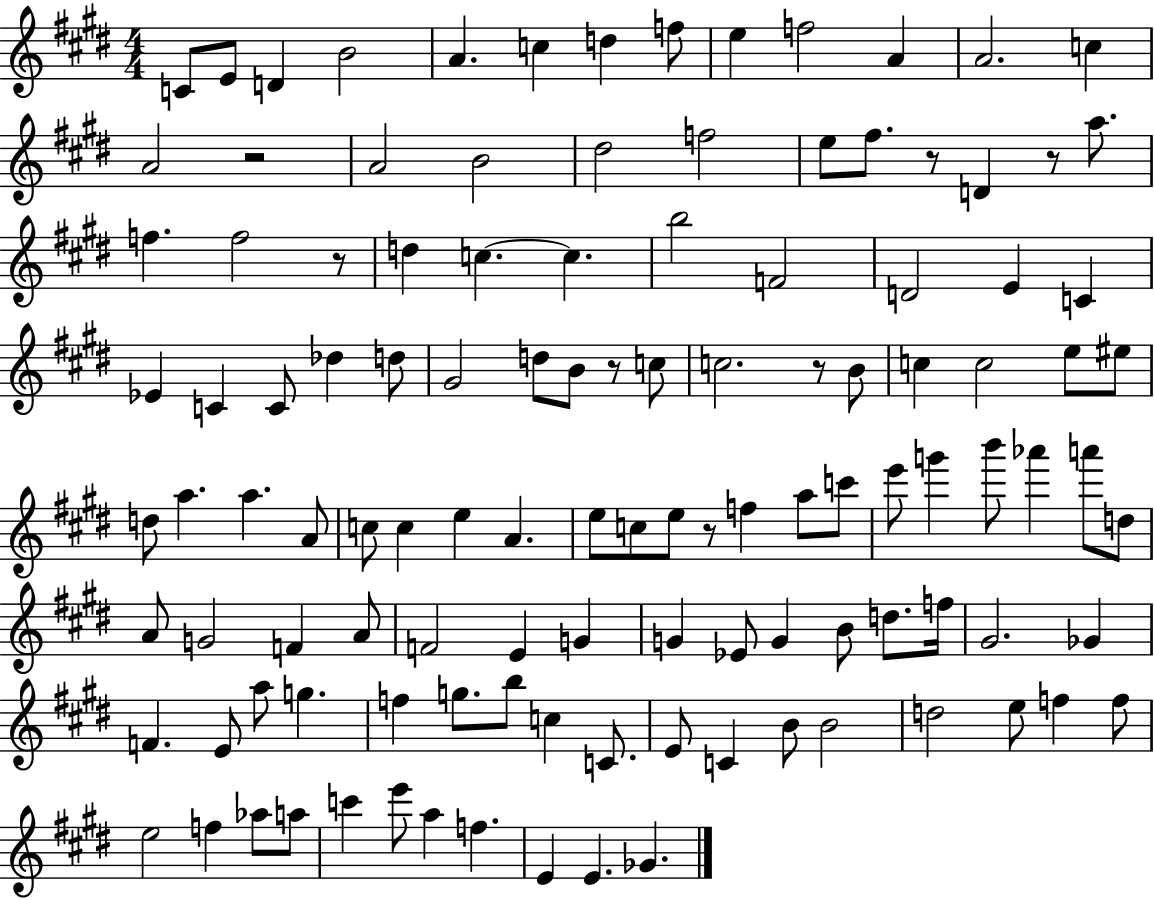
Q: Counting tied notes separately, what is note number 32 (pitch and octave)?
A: C4